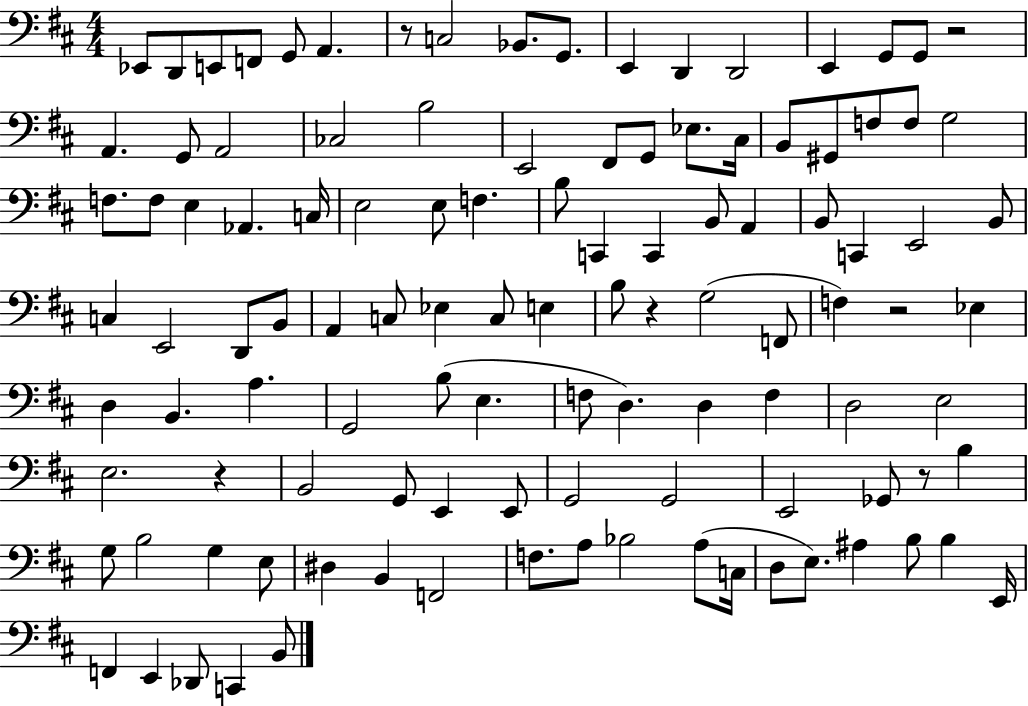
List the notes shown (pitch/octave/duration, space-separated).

Eb2/e D2/e E2/e F2/e G2/e A2/q. R/e C3/h Bb2/e. G2/e. E2/q D2/q D2/h E2/q G2/e G2/e R/h A2/q. G2/e A2/h Cb3/h B3/h E2/h F#2/e G2/e Eb3/e. C#3/s B2/e G#2/e F3/e F3/e G3/h F3/e. F3/e E3/q Ab2/q. C3/s E3/h E3/e F3/q. B3/e C2/q C2/q B2/e A2/q B2/e C2/q E2/h B2/e C3/q E2/h D2/e B2/e A2/q C3/e Eb3/q C3/e E3/q B3/e R/q G3/h F2/e F3/q R/h Eb3/q D3/q B2/q. A3/q. G2/h B3/e E3/q. F3/e D3/q. D3/q F3/q D3/h E3/h E3/h. R/q B2/h G2/e E2/q E2/e G2/h G2/h E2/h Gb2/e R/e B3/q G3/e B3/h G3/q E3/e D#3/q B2/q F2/h F3/e. A3/e Bb3/h A3/e C3/s D3/e E3/e. A#3/q B3/e B3/q E2/s F2/q E2/q Db2/e C2/q B2/e